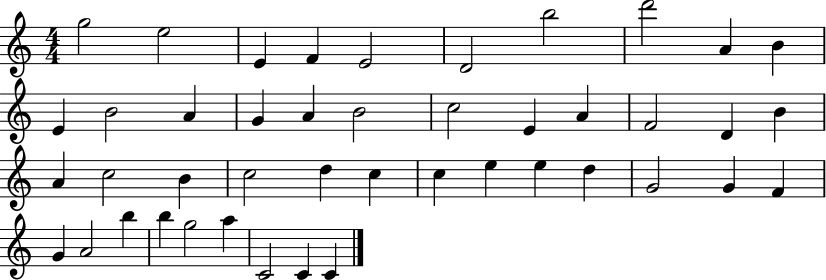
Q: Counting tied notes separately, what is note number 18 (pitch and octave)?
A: E4